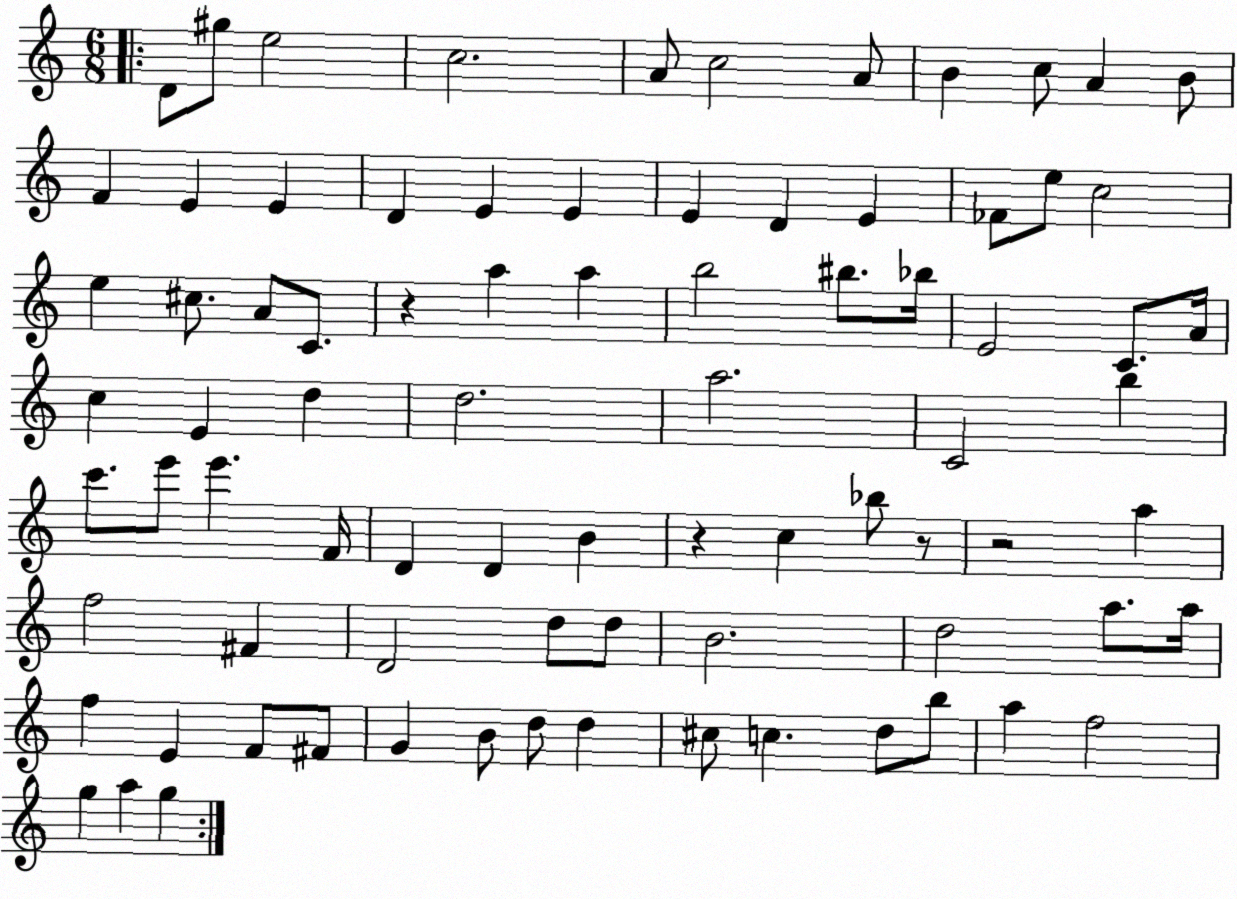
X:1
T:
M:6/8
L:1/8
K:C
|: D ^g e4 | c6 | A c4 A | B2 c A2 B |
F2 E2 E2 | D2 E2 E2 | E2 D2 E2 | _F e c4 |
e2 ^c3/2 A =C3/2 | z2 a2 a2 | b4 ^b3/2 _b/2 | E4 C3/2 A/2 |
c2 E2 d2 | d6 | a6 | C4 b2 |
c'3/2 e' e'3 F/2 | D2 D2 B2 | z2 c2 _b z | z4 a2 |
f4 ^F2 | D4 d d | B6 | d4 a3/2 a/2 |
f2 E2 F ^F | G2 B d d2 | ^c =c3 d b | a2 f4 |
g2 a2 g2 :|